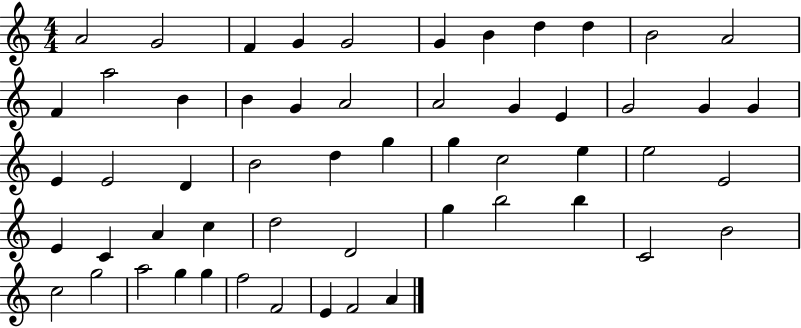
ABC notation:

X:1
T:
M:4/4
L:1/8
K:C
A4 G4 | F2 G2 G4 | G2 B2 d2 d2 | B4 A4 |
F2 a4 B2 | B2 G2 A4 | A4 G2 E2 | G4 G2 G2 |
E2 E4 D2 | B4 d2 g2 | g2 c4 e2 | e4 E4 |
E2 C2 A2 c2 | d4 D4 | g2 b4 b2 | C4 B4 |
c4 g4 | a4 g2 g2 | f4 F4 | E2 F4 A2 |]